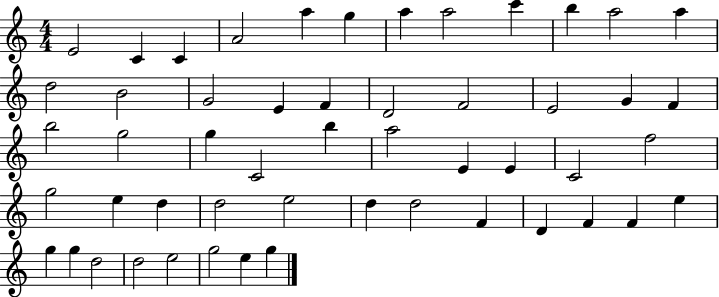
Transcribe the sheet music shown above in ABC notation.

X:1
T:
M:4/4
L:1/8
K:C
E4 C2 C2 | A4 a2 g2 | a2 a4 c'2 | b2 a4 a2 |
d4 B4 | G4 E2 F2 | D4 F4 | E4 G2 F2 |
b4 g4 | g2 C4 b2 | a4 E2 E2 | C4 f4 |
g4 e2 d2 | d4 e4 | d2 d4 F2 | D2 F2 F2 e2 |
g2 g2 d4 | d4 e4 | g4 e2 g2 |]